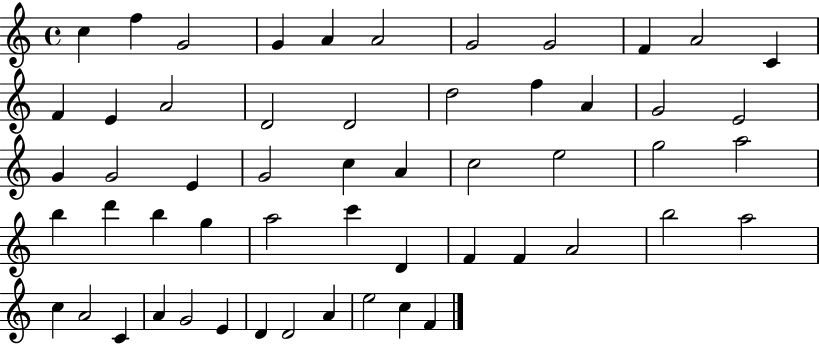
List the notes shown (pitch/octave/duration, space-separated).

C5/q F5/q G4/h G4/q A4/q A4/h G4/h G4/h F4/q A4/h C4/q F4/q E4/q A4/h D4/h D4/h D5/h F5/q A4/q G4/h E4/h G4/q G4/h E4/q G4/h C5/q A4/q C5/h E5/h G5/h A5/h B5/q D6/q B5/q G5/q A5/h C6/q D4/q F4/q F4/q A4/h B5/h A5/h C5/q A4/h C4/q A4/q G4/h E4/q D4/q D4/h A4/q E5/h C5/q F4/q